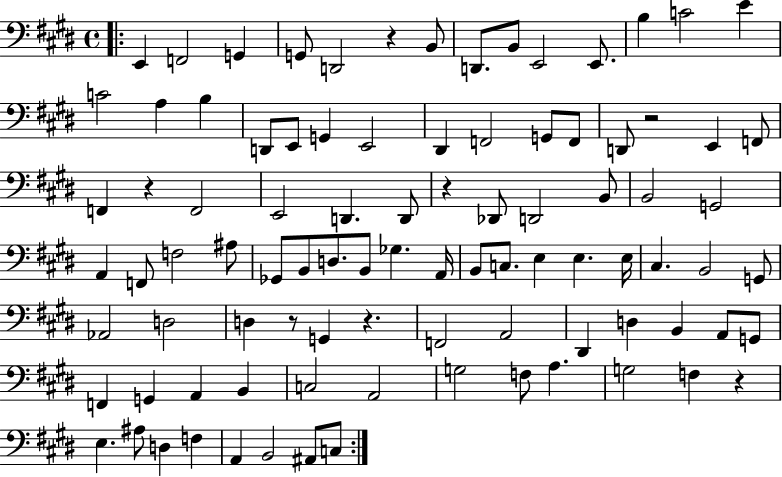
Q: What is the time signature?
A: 4/4